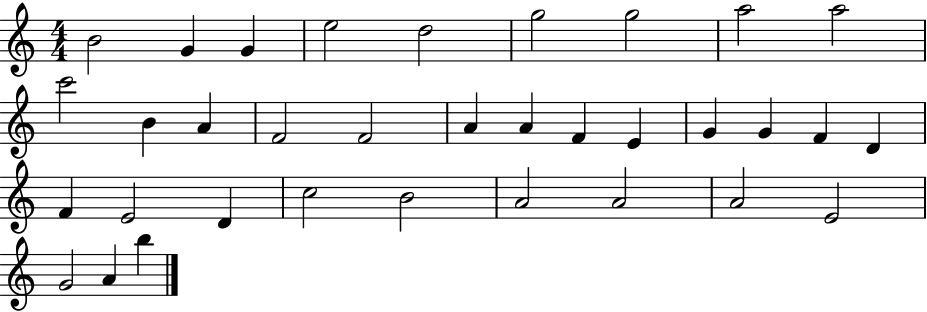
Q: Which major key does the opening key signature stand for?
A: C major